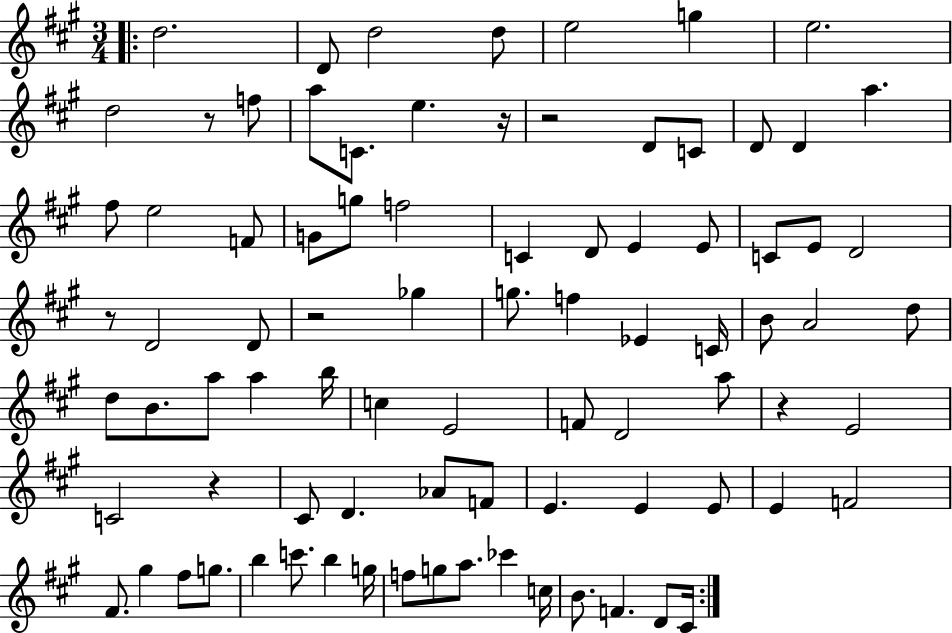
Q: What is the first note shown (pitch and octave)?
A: D5